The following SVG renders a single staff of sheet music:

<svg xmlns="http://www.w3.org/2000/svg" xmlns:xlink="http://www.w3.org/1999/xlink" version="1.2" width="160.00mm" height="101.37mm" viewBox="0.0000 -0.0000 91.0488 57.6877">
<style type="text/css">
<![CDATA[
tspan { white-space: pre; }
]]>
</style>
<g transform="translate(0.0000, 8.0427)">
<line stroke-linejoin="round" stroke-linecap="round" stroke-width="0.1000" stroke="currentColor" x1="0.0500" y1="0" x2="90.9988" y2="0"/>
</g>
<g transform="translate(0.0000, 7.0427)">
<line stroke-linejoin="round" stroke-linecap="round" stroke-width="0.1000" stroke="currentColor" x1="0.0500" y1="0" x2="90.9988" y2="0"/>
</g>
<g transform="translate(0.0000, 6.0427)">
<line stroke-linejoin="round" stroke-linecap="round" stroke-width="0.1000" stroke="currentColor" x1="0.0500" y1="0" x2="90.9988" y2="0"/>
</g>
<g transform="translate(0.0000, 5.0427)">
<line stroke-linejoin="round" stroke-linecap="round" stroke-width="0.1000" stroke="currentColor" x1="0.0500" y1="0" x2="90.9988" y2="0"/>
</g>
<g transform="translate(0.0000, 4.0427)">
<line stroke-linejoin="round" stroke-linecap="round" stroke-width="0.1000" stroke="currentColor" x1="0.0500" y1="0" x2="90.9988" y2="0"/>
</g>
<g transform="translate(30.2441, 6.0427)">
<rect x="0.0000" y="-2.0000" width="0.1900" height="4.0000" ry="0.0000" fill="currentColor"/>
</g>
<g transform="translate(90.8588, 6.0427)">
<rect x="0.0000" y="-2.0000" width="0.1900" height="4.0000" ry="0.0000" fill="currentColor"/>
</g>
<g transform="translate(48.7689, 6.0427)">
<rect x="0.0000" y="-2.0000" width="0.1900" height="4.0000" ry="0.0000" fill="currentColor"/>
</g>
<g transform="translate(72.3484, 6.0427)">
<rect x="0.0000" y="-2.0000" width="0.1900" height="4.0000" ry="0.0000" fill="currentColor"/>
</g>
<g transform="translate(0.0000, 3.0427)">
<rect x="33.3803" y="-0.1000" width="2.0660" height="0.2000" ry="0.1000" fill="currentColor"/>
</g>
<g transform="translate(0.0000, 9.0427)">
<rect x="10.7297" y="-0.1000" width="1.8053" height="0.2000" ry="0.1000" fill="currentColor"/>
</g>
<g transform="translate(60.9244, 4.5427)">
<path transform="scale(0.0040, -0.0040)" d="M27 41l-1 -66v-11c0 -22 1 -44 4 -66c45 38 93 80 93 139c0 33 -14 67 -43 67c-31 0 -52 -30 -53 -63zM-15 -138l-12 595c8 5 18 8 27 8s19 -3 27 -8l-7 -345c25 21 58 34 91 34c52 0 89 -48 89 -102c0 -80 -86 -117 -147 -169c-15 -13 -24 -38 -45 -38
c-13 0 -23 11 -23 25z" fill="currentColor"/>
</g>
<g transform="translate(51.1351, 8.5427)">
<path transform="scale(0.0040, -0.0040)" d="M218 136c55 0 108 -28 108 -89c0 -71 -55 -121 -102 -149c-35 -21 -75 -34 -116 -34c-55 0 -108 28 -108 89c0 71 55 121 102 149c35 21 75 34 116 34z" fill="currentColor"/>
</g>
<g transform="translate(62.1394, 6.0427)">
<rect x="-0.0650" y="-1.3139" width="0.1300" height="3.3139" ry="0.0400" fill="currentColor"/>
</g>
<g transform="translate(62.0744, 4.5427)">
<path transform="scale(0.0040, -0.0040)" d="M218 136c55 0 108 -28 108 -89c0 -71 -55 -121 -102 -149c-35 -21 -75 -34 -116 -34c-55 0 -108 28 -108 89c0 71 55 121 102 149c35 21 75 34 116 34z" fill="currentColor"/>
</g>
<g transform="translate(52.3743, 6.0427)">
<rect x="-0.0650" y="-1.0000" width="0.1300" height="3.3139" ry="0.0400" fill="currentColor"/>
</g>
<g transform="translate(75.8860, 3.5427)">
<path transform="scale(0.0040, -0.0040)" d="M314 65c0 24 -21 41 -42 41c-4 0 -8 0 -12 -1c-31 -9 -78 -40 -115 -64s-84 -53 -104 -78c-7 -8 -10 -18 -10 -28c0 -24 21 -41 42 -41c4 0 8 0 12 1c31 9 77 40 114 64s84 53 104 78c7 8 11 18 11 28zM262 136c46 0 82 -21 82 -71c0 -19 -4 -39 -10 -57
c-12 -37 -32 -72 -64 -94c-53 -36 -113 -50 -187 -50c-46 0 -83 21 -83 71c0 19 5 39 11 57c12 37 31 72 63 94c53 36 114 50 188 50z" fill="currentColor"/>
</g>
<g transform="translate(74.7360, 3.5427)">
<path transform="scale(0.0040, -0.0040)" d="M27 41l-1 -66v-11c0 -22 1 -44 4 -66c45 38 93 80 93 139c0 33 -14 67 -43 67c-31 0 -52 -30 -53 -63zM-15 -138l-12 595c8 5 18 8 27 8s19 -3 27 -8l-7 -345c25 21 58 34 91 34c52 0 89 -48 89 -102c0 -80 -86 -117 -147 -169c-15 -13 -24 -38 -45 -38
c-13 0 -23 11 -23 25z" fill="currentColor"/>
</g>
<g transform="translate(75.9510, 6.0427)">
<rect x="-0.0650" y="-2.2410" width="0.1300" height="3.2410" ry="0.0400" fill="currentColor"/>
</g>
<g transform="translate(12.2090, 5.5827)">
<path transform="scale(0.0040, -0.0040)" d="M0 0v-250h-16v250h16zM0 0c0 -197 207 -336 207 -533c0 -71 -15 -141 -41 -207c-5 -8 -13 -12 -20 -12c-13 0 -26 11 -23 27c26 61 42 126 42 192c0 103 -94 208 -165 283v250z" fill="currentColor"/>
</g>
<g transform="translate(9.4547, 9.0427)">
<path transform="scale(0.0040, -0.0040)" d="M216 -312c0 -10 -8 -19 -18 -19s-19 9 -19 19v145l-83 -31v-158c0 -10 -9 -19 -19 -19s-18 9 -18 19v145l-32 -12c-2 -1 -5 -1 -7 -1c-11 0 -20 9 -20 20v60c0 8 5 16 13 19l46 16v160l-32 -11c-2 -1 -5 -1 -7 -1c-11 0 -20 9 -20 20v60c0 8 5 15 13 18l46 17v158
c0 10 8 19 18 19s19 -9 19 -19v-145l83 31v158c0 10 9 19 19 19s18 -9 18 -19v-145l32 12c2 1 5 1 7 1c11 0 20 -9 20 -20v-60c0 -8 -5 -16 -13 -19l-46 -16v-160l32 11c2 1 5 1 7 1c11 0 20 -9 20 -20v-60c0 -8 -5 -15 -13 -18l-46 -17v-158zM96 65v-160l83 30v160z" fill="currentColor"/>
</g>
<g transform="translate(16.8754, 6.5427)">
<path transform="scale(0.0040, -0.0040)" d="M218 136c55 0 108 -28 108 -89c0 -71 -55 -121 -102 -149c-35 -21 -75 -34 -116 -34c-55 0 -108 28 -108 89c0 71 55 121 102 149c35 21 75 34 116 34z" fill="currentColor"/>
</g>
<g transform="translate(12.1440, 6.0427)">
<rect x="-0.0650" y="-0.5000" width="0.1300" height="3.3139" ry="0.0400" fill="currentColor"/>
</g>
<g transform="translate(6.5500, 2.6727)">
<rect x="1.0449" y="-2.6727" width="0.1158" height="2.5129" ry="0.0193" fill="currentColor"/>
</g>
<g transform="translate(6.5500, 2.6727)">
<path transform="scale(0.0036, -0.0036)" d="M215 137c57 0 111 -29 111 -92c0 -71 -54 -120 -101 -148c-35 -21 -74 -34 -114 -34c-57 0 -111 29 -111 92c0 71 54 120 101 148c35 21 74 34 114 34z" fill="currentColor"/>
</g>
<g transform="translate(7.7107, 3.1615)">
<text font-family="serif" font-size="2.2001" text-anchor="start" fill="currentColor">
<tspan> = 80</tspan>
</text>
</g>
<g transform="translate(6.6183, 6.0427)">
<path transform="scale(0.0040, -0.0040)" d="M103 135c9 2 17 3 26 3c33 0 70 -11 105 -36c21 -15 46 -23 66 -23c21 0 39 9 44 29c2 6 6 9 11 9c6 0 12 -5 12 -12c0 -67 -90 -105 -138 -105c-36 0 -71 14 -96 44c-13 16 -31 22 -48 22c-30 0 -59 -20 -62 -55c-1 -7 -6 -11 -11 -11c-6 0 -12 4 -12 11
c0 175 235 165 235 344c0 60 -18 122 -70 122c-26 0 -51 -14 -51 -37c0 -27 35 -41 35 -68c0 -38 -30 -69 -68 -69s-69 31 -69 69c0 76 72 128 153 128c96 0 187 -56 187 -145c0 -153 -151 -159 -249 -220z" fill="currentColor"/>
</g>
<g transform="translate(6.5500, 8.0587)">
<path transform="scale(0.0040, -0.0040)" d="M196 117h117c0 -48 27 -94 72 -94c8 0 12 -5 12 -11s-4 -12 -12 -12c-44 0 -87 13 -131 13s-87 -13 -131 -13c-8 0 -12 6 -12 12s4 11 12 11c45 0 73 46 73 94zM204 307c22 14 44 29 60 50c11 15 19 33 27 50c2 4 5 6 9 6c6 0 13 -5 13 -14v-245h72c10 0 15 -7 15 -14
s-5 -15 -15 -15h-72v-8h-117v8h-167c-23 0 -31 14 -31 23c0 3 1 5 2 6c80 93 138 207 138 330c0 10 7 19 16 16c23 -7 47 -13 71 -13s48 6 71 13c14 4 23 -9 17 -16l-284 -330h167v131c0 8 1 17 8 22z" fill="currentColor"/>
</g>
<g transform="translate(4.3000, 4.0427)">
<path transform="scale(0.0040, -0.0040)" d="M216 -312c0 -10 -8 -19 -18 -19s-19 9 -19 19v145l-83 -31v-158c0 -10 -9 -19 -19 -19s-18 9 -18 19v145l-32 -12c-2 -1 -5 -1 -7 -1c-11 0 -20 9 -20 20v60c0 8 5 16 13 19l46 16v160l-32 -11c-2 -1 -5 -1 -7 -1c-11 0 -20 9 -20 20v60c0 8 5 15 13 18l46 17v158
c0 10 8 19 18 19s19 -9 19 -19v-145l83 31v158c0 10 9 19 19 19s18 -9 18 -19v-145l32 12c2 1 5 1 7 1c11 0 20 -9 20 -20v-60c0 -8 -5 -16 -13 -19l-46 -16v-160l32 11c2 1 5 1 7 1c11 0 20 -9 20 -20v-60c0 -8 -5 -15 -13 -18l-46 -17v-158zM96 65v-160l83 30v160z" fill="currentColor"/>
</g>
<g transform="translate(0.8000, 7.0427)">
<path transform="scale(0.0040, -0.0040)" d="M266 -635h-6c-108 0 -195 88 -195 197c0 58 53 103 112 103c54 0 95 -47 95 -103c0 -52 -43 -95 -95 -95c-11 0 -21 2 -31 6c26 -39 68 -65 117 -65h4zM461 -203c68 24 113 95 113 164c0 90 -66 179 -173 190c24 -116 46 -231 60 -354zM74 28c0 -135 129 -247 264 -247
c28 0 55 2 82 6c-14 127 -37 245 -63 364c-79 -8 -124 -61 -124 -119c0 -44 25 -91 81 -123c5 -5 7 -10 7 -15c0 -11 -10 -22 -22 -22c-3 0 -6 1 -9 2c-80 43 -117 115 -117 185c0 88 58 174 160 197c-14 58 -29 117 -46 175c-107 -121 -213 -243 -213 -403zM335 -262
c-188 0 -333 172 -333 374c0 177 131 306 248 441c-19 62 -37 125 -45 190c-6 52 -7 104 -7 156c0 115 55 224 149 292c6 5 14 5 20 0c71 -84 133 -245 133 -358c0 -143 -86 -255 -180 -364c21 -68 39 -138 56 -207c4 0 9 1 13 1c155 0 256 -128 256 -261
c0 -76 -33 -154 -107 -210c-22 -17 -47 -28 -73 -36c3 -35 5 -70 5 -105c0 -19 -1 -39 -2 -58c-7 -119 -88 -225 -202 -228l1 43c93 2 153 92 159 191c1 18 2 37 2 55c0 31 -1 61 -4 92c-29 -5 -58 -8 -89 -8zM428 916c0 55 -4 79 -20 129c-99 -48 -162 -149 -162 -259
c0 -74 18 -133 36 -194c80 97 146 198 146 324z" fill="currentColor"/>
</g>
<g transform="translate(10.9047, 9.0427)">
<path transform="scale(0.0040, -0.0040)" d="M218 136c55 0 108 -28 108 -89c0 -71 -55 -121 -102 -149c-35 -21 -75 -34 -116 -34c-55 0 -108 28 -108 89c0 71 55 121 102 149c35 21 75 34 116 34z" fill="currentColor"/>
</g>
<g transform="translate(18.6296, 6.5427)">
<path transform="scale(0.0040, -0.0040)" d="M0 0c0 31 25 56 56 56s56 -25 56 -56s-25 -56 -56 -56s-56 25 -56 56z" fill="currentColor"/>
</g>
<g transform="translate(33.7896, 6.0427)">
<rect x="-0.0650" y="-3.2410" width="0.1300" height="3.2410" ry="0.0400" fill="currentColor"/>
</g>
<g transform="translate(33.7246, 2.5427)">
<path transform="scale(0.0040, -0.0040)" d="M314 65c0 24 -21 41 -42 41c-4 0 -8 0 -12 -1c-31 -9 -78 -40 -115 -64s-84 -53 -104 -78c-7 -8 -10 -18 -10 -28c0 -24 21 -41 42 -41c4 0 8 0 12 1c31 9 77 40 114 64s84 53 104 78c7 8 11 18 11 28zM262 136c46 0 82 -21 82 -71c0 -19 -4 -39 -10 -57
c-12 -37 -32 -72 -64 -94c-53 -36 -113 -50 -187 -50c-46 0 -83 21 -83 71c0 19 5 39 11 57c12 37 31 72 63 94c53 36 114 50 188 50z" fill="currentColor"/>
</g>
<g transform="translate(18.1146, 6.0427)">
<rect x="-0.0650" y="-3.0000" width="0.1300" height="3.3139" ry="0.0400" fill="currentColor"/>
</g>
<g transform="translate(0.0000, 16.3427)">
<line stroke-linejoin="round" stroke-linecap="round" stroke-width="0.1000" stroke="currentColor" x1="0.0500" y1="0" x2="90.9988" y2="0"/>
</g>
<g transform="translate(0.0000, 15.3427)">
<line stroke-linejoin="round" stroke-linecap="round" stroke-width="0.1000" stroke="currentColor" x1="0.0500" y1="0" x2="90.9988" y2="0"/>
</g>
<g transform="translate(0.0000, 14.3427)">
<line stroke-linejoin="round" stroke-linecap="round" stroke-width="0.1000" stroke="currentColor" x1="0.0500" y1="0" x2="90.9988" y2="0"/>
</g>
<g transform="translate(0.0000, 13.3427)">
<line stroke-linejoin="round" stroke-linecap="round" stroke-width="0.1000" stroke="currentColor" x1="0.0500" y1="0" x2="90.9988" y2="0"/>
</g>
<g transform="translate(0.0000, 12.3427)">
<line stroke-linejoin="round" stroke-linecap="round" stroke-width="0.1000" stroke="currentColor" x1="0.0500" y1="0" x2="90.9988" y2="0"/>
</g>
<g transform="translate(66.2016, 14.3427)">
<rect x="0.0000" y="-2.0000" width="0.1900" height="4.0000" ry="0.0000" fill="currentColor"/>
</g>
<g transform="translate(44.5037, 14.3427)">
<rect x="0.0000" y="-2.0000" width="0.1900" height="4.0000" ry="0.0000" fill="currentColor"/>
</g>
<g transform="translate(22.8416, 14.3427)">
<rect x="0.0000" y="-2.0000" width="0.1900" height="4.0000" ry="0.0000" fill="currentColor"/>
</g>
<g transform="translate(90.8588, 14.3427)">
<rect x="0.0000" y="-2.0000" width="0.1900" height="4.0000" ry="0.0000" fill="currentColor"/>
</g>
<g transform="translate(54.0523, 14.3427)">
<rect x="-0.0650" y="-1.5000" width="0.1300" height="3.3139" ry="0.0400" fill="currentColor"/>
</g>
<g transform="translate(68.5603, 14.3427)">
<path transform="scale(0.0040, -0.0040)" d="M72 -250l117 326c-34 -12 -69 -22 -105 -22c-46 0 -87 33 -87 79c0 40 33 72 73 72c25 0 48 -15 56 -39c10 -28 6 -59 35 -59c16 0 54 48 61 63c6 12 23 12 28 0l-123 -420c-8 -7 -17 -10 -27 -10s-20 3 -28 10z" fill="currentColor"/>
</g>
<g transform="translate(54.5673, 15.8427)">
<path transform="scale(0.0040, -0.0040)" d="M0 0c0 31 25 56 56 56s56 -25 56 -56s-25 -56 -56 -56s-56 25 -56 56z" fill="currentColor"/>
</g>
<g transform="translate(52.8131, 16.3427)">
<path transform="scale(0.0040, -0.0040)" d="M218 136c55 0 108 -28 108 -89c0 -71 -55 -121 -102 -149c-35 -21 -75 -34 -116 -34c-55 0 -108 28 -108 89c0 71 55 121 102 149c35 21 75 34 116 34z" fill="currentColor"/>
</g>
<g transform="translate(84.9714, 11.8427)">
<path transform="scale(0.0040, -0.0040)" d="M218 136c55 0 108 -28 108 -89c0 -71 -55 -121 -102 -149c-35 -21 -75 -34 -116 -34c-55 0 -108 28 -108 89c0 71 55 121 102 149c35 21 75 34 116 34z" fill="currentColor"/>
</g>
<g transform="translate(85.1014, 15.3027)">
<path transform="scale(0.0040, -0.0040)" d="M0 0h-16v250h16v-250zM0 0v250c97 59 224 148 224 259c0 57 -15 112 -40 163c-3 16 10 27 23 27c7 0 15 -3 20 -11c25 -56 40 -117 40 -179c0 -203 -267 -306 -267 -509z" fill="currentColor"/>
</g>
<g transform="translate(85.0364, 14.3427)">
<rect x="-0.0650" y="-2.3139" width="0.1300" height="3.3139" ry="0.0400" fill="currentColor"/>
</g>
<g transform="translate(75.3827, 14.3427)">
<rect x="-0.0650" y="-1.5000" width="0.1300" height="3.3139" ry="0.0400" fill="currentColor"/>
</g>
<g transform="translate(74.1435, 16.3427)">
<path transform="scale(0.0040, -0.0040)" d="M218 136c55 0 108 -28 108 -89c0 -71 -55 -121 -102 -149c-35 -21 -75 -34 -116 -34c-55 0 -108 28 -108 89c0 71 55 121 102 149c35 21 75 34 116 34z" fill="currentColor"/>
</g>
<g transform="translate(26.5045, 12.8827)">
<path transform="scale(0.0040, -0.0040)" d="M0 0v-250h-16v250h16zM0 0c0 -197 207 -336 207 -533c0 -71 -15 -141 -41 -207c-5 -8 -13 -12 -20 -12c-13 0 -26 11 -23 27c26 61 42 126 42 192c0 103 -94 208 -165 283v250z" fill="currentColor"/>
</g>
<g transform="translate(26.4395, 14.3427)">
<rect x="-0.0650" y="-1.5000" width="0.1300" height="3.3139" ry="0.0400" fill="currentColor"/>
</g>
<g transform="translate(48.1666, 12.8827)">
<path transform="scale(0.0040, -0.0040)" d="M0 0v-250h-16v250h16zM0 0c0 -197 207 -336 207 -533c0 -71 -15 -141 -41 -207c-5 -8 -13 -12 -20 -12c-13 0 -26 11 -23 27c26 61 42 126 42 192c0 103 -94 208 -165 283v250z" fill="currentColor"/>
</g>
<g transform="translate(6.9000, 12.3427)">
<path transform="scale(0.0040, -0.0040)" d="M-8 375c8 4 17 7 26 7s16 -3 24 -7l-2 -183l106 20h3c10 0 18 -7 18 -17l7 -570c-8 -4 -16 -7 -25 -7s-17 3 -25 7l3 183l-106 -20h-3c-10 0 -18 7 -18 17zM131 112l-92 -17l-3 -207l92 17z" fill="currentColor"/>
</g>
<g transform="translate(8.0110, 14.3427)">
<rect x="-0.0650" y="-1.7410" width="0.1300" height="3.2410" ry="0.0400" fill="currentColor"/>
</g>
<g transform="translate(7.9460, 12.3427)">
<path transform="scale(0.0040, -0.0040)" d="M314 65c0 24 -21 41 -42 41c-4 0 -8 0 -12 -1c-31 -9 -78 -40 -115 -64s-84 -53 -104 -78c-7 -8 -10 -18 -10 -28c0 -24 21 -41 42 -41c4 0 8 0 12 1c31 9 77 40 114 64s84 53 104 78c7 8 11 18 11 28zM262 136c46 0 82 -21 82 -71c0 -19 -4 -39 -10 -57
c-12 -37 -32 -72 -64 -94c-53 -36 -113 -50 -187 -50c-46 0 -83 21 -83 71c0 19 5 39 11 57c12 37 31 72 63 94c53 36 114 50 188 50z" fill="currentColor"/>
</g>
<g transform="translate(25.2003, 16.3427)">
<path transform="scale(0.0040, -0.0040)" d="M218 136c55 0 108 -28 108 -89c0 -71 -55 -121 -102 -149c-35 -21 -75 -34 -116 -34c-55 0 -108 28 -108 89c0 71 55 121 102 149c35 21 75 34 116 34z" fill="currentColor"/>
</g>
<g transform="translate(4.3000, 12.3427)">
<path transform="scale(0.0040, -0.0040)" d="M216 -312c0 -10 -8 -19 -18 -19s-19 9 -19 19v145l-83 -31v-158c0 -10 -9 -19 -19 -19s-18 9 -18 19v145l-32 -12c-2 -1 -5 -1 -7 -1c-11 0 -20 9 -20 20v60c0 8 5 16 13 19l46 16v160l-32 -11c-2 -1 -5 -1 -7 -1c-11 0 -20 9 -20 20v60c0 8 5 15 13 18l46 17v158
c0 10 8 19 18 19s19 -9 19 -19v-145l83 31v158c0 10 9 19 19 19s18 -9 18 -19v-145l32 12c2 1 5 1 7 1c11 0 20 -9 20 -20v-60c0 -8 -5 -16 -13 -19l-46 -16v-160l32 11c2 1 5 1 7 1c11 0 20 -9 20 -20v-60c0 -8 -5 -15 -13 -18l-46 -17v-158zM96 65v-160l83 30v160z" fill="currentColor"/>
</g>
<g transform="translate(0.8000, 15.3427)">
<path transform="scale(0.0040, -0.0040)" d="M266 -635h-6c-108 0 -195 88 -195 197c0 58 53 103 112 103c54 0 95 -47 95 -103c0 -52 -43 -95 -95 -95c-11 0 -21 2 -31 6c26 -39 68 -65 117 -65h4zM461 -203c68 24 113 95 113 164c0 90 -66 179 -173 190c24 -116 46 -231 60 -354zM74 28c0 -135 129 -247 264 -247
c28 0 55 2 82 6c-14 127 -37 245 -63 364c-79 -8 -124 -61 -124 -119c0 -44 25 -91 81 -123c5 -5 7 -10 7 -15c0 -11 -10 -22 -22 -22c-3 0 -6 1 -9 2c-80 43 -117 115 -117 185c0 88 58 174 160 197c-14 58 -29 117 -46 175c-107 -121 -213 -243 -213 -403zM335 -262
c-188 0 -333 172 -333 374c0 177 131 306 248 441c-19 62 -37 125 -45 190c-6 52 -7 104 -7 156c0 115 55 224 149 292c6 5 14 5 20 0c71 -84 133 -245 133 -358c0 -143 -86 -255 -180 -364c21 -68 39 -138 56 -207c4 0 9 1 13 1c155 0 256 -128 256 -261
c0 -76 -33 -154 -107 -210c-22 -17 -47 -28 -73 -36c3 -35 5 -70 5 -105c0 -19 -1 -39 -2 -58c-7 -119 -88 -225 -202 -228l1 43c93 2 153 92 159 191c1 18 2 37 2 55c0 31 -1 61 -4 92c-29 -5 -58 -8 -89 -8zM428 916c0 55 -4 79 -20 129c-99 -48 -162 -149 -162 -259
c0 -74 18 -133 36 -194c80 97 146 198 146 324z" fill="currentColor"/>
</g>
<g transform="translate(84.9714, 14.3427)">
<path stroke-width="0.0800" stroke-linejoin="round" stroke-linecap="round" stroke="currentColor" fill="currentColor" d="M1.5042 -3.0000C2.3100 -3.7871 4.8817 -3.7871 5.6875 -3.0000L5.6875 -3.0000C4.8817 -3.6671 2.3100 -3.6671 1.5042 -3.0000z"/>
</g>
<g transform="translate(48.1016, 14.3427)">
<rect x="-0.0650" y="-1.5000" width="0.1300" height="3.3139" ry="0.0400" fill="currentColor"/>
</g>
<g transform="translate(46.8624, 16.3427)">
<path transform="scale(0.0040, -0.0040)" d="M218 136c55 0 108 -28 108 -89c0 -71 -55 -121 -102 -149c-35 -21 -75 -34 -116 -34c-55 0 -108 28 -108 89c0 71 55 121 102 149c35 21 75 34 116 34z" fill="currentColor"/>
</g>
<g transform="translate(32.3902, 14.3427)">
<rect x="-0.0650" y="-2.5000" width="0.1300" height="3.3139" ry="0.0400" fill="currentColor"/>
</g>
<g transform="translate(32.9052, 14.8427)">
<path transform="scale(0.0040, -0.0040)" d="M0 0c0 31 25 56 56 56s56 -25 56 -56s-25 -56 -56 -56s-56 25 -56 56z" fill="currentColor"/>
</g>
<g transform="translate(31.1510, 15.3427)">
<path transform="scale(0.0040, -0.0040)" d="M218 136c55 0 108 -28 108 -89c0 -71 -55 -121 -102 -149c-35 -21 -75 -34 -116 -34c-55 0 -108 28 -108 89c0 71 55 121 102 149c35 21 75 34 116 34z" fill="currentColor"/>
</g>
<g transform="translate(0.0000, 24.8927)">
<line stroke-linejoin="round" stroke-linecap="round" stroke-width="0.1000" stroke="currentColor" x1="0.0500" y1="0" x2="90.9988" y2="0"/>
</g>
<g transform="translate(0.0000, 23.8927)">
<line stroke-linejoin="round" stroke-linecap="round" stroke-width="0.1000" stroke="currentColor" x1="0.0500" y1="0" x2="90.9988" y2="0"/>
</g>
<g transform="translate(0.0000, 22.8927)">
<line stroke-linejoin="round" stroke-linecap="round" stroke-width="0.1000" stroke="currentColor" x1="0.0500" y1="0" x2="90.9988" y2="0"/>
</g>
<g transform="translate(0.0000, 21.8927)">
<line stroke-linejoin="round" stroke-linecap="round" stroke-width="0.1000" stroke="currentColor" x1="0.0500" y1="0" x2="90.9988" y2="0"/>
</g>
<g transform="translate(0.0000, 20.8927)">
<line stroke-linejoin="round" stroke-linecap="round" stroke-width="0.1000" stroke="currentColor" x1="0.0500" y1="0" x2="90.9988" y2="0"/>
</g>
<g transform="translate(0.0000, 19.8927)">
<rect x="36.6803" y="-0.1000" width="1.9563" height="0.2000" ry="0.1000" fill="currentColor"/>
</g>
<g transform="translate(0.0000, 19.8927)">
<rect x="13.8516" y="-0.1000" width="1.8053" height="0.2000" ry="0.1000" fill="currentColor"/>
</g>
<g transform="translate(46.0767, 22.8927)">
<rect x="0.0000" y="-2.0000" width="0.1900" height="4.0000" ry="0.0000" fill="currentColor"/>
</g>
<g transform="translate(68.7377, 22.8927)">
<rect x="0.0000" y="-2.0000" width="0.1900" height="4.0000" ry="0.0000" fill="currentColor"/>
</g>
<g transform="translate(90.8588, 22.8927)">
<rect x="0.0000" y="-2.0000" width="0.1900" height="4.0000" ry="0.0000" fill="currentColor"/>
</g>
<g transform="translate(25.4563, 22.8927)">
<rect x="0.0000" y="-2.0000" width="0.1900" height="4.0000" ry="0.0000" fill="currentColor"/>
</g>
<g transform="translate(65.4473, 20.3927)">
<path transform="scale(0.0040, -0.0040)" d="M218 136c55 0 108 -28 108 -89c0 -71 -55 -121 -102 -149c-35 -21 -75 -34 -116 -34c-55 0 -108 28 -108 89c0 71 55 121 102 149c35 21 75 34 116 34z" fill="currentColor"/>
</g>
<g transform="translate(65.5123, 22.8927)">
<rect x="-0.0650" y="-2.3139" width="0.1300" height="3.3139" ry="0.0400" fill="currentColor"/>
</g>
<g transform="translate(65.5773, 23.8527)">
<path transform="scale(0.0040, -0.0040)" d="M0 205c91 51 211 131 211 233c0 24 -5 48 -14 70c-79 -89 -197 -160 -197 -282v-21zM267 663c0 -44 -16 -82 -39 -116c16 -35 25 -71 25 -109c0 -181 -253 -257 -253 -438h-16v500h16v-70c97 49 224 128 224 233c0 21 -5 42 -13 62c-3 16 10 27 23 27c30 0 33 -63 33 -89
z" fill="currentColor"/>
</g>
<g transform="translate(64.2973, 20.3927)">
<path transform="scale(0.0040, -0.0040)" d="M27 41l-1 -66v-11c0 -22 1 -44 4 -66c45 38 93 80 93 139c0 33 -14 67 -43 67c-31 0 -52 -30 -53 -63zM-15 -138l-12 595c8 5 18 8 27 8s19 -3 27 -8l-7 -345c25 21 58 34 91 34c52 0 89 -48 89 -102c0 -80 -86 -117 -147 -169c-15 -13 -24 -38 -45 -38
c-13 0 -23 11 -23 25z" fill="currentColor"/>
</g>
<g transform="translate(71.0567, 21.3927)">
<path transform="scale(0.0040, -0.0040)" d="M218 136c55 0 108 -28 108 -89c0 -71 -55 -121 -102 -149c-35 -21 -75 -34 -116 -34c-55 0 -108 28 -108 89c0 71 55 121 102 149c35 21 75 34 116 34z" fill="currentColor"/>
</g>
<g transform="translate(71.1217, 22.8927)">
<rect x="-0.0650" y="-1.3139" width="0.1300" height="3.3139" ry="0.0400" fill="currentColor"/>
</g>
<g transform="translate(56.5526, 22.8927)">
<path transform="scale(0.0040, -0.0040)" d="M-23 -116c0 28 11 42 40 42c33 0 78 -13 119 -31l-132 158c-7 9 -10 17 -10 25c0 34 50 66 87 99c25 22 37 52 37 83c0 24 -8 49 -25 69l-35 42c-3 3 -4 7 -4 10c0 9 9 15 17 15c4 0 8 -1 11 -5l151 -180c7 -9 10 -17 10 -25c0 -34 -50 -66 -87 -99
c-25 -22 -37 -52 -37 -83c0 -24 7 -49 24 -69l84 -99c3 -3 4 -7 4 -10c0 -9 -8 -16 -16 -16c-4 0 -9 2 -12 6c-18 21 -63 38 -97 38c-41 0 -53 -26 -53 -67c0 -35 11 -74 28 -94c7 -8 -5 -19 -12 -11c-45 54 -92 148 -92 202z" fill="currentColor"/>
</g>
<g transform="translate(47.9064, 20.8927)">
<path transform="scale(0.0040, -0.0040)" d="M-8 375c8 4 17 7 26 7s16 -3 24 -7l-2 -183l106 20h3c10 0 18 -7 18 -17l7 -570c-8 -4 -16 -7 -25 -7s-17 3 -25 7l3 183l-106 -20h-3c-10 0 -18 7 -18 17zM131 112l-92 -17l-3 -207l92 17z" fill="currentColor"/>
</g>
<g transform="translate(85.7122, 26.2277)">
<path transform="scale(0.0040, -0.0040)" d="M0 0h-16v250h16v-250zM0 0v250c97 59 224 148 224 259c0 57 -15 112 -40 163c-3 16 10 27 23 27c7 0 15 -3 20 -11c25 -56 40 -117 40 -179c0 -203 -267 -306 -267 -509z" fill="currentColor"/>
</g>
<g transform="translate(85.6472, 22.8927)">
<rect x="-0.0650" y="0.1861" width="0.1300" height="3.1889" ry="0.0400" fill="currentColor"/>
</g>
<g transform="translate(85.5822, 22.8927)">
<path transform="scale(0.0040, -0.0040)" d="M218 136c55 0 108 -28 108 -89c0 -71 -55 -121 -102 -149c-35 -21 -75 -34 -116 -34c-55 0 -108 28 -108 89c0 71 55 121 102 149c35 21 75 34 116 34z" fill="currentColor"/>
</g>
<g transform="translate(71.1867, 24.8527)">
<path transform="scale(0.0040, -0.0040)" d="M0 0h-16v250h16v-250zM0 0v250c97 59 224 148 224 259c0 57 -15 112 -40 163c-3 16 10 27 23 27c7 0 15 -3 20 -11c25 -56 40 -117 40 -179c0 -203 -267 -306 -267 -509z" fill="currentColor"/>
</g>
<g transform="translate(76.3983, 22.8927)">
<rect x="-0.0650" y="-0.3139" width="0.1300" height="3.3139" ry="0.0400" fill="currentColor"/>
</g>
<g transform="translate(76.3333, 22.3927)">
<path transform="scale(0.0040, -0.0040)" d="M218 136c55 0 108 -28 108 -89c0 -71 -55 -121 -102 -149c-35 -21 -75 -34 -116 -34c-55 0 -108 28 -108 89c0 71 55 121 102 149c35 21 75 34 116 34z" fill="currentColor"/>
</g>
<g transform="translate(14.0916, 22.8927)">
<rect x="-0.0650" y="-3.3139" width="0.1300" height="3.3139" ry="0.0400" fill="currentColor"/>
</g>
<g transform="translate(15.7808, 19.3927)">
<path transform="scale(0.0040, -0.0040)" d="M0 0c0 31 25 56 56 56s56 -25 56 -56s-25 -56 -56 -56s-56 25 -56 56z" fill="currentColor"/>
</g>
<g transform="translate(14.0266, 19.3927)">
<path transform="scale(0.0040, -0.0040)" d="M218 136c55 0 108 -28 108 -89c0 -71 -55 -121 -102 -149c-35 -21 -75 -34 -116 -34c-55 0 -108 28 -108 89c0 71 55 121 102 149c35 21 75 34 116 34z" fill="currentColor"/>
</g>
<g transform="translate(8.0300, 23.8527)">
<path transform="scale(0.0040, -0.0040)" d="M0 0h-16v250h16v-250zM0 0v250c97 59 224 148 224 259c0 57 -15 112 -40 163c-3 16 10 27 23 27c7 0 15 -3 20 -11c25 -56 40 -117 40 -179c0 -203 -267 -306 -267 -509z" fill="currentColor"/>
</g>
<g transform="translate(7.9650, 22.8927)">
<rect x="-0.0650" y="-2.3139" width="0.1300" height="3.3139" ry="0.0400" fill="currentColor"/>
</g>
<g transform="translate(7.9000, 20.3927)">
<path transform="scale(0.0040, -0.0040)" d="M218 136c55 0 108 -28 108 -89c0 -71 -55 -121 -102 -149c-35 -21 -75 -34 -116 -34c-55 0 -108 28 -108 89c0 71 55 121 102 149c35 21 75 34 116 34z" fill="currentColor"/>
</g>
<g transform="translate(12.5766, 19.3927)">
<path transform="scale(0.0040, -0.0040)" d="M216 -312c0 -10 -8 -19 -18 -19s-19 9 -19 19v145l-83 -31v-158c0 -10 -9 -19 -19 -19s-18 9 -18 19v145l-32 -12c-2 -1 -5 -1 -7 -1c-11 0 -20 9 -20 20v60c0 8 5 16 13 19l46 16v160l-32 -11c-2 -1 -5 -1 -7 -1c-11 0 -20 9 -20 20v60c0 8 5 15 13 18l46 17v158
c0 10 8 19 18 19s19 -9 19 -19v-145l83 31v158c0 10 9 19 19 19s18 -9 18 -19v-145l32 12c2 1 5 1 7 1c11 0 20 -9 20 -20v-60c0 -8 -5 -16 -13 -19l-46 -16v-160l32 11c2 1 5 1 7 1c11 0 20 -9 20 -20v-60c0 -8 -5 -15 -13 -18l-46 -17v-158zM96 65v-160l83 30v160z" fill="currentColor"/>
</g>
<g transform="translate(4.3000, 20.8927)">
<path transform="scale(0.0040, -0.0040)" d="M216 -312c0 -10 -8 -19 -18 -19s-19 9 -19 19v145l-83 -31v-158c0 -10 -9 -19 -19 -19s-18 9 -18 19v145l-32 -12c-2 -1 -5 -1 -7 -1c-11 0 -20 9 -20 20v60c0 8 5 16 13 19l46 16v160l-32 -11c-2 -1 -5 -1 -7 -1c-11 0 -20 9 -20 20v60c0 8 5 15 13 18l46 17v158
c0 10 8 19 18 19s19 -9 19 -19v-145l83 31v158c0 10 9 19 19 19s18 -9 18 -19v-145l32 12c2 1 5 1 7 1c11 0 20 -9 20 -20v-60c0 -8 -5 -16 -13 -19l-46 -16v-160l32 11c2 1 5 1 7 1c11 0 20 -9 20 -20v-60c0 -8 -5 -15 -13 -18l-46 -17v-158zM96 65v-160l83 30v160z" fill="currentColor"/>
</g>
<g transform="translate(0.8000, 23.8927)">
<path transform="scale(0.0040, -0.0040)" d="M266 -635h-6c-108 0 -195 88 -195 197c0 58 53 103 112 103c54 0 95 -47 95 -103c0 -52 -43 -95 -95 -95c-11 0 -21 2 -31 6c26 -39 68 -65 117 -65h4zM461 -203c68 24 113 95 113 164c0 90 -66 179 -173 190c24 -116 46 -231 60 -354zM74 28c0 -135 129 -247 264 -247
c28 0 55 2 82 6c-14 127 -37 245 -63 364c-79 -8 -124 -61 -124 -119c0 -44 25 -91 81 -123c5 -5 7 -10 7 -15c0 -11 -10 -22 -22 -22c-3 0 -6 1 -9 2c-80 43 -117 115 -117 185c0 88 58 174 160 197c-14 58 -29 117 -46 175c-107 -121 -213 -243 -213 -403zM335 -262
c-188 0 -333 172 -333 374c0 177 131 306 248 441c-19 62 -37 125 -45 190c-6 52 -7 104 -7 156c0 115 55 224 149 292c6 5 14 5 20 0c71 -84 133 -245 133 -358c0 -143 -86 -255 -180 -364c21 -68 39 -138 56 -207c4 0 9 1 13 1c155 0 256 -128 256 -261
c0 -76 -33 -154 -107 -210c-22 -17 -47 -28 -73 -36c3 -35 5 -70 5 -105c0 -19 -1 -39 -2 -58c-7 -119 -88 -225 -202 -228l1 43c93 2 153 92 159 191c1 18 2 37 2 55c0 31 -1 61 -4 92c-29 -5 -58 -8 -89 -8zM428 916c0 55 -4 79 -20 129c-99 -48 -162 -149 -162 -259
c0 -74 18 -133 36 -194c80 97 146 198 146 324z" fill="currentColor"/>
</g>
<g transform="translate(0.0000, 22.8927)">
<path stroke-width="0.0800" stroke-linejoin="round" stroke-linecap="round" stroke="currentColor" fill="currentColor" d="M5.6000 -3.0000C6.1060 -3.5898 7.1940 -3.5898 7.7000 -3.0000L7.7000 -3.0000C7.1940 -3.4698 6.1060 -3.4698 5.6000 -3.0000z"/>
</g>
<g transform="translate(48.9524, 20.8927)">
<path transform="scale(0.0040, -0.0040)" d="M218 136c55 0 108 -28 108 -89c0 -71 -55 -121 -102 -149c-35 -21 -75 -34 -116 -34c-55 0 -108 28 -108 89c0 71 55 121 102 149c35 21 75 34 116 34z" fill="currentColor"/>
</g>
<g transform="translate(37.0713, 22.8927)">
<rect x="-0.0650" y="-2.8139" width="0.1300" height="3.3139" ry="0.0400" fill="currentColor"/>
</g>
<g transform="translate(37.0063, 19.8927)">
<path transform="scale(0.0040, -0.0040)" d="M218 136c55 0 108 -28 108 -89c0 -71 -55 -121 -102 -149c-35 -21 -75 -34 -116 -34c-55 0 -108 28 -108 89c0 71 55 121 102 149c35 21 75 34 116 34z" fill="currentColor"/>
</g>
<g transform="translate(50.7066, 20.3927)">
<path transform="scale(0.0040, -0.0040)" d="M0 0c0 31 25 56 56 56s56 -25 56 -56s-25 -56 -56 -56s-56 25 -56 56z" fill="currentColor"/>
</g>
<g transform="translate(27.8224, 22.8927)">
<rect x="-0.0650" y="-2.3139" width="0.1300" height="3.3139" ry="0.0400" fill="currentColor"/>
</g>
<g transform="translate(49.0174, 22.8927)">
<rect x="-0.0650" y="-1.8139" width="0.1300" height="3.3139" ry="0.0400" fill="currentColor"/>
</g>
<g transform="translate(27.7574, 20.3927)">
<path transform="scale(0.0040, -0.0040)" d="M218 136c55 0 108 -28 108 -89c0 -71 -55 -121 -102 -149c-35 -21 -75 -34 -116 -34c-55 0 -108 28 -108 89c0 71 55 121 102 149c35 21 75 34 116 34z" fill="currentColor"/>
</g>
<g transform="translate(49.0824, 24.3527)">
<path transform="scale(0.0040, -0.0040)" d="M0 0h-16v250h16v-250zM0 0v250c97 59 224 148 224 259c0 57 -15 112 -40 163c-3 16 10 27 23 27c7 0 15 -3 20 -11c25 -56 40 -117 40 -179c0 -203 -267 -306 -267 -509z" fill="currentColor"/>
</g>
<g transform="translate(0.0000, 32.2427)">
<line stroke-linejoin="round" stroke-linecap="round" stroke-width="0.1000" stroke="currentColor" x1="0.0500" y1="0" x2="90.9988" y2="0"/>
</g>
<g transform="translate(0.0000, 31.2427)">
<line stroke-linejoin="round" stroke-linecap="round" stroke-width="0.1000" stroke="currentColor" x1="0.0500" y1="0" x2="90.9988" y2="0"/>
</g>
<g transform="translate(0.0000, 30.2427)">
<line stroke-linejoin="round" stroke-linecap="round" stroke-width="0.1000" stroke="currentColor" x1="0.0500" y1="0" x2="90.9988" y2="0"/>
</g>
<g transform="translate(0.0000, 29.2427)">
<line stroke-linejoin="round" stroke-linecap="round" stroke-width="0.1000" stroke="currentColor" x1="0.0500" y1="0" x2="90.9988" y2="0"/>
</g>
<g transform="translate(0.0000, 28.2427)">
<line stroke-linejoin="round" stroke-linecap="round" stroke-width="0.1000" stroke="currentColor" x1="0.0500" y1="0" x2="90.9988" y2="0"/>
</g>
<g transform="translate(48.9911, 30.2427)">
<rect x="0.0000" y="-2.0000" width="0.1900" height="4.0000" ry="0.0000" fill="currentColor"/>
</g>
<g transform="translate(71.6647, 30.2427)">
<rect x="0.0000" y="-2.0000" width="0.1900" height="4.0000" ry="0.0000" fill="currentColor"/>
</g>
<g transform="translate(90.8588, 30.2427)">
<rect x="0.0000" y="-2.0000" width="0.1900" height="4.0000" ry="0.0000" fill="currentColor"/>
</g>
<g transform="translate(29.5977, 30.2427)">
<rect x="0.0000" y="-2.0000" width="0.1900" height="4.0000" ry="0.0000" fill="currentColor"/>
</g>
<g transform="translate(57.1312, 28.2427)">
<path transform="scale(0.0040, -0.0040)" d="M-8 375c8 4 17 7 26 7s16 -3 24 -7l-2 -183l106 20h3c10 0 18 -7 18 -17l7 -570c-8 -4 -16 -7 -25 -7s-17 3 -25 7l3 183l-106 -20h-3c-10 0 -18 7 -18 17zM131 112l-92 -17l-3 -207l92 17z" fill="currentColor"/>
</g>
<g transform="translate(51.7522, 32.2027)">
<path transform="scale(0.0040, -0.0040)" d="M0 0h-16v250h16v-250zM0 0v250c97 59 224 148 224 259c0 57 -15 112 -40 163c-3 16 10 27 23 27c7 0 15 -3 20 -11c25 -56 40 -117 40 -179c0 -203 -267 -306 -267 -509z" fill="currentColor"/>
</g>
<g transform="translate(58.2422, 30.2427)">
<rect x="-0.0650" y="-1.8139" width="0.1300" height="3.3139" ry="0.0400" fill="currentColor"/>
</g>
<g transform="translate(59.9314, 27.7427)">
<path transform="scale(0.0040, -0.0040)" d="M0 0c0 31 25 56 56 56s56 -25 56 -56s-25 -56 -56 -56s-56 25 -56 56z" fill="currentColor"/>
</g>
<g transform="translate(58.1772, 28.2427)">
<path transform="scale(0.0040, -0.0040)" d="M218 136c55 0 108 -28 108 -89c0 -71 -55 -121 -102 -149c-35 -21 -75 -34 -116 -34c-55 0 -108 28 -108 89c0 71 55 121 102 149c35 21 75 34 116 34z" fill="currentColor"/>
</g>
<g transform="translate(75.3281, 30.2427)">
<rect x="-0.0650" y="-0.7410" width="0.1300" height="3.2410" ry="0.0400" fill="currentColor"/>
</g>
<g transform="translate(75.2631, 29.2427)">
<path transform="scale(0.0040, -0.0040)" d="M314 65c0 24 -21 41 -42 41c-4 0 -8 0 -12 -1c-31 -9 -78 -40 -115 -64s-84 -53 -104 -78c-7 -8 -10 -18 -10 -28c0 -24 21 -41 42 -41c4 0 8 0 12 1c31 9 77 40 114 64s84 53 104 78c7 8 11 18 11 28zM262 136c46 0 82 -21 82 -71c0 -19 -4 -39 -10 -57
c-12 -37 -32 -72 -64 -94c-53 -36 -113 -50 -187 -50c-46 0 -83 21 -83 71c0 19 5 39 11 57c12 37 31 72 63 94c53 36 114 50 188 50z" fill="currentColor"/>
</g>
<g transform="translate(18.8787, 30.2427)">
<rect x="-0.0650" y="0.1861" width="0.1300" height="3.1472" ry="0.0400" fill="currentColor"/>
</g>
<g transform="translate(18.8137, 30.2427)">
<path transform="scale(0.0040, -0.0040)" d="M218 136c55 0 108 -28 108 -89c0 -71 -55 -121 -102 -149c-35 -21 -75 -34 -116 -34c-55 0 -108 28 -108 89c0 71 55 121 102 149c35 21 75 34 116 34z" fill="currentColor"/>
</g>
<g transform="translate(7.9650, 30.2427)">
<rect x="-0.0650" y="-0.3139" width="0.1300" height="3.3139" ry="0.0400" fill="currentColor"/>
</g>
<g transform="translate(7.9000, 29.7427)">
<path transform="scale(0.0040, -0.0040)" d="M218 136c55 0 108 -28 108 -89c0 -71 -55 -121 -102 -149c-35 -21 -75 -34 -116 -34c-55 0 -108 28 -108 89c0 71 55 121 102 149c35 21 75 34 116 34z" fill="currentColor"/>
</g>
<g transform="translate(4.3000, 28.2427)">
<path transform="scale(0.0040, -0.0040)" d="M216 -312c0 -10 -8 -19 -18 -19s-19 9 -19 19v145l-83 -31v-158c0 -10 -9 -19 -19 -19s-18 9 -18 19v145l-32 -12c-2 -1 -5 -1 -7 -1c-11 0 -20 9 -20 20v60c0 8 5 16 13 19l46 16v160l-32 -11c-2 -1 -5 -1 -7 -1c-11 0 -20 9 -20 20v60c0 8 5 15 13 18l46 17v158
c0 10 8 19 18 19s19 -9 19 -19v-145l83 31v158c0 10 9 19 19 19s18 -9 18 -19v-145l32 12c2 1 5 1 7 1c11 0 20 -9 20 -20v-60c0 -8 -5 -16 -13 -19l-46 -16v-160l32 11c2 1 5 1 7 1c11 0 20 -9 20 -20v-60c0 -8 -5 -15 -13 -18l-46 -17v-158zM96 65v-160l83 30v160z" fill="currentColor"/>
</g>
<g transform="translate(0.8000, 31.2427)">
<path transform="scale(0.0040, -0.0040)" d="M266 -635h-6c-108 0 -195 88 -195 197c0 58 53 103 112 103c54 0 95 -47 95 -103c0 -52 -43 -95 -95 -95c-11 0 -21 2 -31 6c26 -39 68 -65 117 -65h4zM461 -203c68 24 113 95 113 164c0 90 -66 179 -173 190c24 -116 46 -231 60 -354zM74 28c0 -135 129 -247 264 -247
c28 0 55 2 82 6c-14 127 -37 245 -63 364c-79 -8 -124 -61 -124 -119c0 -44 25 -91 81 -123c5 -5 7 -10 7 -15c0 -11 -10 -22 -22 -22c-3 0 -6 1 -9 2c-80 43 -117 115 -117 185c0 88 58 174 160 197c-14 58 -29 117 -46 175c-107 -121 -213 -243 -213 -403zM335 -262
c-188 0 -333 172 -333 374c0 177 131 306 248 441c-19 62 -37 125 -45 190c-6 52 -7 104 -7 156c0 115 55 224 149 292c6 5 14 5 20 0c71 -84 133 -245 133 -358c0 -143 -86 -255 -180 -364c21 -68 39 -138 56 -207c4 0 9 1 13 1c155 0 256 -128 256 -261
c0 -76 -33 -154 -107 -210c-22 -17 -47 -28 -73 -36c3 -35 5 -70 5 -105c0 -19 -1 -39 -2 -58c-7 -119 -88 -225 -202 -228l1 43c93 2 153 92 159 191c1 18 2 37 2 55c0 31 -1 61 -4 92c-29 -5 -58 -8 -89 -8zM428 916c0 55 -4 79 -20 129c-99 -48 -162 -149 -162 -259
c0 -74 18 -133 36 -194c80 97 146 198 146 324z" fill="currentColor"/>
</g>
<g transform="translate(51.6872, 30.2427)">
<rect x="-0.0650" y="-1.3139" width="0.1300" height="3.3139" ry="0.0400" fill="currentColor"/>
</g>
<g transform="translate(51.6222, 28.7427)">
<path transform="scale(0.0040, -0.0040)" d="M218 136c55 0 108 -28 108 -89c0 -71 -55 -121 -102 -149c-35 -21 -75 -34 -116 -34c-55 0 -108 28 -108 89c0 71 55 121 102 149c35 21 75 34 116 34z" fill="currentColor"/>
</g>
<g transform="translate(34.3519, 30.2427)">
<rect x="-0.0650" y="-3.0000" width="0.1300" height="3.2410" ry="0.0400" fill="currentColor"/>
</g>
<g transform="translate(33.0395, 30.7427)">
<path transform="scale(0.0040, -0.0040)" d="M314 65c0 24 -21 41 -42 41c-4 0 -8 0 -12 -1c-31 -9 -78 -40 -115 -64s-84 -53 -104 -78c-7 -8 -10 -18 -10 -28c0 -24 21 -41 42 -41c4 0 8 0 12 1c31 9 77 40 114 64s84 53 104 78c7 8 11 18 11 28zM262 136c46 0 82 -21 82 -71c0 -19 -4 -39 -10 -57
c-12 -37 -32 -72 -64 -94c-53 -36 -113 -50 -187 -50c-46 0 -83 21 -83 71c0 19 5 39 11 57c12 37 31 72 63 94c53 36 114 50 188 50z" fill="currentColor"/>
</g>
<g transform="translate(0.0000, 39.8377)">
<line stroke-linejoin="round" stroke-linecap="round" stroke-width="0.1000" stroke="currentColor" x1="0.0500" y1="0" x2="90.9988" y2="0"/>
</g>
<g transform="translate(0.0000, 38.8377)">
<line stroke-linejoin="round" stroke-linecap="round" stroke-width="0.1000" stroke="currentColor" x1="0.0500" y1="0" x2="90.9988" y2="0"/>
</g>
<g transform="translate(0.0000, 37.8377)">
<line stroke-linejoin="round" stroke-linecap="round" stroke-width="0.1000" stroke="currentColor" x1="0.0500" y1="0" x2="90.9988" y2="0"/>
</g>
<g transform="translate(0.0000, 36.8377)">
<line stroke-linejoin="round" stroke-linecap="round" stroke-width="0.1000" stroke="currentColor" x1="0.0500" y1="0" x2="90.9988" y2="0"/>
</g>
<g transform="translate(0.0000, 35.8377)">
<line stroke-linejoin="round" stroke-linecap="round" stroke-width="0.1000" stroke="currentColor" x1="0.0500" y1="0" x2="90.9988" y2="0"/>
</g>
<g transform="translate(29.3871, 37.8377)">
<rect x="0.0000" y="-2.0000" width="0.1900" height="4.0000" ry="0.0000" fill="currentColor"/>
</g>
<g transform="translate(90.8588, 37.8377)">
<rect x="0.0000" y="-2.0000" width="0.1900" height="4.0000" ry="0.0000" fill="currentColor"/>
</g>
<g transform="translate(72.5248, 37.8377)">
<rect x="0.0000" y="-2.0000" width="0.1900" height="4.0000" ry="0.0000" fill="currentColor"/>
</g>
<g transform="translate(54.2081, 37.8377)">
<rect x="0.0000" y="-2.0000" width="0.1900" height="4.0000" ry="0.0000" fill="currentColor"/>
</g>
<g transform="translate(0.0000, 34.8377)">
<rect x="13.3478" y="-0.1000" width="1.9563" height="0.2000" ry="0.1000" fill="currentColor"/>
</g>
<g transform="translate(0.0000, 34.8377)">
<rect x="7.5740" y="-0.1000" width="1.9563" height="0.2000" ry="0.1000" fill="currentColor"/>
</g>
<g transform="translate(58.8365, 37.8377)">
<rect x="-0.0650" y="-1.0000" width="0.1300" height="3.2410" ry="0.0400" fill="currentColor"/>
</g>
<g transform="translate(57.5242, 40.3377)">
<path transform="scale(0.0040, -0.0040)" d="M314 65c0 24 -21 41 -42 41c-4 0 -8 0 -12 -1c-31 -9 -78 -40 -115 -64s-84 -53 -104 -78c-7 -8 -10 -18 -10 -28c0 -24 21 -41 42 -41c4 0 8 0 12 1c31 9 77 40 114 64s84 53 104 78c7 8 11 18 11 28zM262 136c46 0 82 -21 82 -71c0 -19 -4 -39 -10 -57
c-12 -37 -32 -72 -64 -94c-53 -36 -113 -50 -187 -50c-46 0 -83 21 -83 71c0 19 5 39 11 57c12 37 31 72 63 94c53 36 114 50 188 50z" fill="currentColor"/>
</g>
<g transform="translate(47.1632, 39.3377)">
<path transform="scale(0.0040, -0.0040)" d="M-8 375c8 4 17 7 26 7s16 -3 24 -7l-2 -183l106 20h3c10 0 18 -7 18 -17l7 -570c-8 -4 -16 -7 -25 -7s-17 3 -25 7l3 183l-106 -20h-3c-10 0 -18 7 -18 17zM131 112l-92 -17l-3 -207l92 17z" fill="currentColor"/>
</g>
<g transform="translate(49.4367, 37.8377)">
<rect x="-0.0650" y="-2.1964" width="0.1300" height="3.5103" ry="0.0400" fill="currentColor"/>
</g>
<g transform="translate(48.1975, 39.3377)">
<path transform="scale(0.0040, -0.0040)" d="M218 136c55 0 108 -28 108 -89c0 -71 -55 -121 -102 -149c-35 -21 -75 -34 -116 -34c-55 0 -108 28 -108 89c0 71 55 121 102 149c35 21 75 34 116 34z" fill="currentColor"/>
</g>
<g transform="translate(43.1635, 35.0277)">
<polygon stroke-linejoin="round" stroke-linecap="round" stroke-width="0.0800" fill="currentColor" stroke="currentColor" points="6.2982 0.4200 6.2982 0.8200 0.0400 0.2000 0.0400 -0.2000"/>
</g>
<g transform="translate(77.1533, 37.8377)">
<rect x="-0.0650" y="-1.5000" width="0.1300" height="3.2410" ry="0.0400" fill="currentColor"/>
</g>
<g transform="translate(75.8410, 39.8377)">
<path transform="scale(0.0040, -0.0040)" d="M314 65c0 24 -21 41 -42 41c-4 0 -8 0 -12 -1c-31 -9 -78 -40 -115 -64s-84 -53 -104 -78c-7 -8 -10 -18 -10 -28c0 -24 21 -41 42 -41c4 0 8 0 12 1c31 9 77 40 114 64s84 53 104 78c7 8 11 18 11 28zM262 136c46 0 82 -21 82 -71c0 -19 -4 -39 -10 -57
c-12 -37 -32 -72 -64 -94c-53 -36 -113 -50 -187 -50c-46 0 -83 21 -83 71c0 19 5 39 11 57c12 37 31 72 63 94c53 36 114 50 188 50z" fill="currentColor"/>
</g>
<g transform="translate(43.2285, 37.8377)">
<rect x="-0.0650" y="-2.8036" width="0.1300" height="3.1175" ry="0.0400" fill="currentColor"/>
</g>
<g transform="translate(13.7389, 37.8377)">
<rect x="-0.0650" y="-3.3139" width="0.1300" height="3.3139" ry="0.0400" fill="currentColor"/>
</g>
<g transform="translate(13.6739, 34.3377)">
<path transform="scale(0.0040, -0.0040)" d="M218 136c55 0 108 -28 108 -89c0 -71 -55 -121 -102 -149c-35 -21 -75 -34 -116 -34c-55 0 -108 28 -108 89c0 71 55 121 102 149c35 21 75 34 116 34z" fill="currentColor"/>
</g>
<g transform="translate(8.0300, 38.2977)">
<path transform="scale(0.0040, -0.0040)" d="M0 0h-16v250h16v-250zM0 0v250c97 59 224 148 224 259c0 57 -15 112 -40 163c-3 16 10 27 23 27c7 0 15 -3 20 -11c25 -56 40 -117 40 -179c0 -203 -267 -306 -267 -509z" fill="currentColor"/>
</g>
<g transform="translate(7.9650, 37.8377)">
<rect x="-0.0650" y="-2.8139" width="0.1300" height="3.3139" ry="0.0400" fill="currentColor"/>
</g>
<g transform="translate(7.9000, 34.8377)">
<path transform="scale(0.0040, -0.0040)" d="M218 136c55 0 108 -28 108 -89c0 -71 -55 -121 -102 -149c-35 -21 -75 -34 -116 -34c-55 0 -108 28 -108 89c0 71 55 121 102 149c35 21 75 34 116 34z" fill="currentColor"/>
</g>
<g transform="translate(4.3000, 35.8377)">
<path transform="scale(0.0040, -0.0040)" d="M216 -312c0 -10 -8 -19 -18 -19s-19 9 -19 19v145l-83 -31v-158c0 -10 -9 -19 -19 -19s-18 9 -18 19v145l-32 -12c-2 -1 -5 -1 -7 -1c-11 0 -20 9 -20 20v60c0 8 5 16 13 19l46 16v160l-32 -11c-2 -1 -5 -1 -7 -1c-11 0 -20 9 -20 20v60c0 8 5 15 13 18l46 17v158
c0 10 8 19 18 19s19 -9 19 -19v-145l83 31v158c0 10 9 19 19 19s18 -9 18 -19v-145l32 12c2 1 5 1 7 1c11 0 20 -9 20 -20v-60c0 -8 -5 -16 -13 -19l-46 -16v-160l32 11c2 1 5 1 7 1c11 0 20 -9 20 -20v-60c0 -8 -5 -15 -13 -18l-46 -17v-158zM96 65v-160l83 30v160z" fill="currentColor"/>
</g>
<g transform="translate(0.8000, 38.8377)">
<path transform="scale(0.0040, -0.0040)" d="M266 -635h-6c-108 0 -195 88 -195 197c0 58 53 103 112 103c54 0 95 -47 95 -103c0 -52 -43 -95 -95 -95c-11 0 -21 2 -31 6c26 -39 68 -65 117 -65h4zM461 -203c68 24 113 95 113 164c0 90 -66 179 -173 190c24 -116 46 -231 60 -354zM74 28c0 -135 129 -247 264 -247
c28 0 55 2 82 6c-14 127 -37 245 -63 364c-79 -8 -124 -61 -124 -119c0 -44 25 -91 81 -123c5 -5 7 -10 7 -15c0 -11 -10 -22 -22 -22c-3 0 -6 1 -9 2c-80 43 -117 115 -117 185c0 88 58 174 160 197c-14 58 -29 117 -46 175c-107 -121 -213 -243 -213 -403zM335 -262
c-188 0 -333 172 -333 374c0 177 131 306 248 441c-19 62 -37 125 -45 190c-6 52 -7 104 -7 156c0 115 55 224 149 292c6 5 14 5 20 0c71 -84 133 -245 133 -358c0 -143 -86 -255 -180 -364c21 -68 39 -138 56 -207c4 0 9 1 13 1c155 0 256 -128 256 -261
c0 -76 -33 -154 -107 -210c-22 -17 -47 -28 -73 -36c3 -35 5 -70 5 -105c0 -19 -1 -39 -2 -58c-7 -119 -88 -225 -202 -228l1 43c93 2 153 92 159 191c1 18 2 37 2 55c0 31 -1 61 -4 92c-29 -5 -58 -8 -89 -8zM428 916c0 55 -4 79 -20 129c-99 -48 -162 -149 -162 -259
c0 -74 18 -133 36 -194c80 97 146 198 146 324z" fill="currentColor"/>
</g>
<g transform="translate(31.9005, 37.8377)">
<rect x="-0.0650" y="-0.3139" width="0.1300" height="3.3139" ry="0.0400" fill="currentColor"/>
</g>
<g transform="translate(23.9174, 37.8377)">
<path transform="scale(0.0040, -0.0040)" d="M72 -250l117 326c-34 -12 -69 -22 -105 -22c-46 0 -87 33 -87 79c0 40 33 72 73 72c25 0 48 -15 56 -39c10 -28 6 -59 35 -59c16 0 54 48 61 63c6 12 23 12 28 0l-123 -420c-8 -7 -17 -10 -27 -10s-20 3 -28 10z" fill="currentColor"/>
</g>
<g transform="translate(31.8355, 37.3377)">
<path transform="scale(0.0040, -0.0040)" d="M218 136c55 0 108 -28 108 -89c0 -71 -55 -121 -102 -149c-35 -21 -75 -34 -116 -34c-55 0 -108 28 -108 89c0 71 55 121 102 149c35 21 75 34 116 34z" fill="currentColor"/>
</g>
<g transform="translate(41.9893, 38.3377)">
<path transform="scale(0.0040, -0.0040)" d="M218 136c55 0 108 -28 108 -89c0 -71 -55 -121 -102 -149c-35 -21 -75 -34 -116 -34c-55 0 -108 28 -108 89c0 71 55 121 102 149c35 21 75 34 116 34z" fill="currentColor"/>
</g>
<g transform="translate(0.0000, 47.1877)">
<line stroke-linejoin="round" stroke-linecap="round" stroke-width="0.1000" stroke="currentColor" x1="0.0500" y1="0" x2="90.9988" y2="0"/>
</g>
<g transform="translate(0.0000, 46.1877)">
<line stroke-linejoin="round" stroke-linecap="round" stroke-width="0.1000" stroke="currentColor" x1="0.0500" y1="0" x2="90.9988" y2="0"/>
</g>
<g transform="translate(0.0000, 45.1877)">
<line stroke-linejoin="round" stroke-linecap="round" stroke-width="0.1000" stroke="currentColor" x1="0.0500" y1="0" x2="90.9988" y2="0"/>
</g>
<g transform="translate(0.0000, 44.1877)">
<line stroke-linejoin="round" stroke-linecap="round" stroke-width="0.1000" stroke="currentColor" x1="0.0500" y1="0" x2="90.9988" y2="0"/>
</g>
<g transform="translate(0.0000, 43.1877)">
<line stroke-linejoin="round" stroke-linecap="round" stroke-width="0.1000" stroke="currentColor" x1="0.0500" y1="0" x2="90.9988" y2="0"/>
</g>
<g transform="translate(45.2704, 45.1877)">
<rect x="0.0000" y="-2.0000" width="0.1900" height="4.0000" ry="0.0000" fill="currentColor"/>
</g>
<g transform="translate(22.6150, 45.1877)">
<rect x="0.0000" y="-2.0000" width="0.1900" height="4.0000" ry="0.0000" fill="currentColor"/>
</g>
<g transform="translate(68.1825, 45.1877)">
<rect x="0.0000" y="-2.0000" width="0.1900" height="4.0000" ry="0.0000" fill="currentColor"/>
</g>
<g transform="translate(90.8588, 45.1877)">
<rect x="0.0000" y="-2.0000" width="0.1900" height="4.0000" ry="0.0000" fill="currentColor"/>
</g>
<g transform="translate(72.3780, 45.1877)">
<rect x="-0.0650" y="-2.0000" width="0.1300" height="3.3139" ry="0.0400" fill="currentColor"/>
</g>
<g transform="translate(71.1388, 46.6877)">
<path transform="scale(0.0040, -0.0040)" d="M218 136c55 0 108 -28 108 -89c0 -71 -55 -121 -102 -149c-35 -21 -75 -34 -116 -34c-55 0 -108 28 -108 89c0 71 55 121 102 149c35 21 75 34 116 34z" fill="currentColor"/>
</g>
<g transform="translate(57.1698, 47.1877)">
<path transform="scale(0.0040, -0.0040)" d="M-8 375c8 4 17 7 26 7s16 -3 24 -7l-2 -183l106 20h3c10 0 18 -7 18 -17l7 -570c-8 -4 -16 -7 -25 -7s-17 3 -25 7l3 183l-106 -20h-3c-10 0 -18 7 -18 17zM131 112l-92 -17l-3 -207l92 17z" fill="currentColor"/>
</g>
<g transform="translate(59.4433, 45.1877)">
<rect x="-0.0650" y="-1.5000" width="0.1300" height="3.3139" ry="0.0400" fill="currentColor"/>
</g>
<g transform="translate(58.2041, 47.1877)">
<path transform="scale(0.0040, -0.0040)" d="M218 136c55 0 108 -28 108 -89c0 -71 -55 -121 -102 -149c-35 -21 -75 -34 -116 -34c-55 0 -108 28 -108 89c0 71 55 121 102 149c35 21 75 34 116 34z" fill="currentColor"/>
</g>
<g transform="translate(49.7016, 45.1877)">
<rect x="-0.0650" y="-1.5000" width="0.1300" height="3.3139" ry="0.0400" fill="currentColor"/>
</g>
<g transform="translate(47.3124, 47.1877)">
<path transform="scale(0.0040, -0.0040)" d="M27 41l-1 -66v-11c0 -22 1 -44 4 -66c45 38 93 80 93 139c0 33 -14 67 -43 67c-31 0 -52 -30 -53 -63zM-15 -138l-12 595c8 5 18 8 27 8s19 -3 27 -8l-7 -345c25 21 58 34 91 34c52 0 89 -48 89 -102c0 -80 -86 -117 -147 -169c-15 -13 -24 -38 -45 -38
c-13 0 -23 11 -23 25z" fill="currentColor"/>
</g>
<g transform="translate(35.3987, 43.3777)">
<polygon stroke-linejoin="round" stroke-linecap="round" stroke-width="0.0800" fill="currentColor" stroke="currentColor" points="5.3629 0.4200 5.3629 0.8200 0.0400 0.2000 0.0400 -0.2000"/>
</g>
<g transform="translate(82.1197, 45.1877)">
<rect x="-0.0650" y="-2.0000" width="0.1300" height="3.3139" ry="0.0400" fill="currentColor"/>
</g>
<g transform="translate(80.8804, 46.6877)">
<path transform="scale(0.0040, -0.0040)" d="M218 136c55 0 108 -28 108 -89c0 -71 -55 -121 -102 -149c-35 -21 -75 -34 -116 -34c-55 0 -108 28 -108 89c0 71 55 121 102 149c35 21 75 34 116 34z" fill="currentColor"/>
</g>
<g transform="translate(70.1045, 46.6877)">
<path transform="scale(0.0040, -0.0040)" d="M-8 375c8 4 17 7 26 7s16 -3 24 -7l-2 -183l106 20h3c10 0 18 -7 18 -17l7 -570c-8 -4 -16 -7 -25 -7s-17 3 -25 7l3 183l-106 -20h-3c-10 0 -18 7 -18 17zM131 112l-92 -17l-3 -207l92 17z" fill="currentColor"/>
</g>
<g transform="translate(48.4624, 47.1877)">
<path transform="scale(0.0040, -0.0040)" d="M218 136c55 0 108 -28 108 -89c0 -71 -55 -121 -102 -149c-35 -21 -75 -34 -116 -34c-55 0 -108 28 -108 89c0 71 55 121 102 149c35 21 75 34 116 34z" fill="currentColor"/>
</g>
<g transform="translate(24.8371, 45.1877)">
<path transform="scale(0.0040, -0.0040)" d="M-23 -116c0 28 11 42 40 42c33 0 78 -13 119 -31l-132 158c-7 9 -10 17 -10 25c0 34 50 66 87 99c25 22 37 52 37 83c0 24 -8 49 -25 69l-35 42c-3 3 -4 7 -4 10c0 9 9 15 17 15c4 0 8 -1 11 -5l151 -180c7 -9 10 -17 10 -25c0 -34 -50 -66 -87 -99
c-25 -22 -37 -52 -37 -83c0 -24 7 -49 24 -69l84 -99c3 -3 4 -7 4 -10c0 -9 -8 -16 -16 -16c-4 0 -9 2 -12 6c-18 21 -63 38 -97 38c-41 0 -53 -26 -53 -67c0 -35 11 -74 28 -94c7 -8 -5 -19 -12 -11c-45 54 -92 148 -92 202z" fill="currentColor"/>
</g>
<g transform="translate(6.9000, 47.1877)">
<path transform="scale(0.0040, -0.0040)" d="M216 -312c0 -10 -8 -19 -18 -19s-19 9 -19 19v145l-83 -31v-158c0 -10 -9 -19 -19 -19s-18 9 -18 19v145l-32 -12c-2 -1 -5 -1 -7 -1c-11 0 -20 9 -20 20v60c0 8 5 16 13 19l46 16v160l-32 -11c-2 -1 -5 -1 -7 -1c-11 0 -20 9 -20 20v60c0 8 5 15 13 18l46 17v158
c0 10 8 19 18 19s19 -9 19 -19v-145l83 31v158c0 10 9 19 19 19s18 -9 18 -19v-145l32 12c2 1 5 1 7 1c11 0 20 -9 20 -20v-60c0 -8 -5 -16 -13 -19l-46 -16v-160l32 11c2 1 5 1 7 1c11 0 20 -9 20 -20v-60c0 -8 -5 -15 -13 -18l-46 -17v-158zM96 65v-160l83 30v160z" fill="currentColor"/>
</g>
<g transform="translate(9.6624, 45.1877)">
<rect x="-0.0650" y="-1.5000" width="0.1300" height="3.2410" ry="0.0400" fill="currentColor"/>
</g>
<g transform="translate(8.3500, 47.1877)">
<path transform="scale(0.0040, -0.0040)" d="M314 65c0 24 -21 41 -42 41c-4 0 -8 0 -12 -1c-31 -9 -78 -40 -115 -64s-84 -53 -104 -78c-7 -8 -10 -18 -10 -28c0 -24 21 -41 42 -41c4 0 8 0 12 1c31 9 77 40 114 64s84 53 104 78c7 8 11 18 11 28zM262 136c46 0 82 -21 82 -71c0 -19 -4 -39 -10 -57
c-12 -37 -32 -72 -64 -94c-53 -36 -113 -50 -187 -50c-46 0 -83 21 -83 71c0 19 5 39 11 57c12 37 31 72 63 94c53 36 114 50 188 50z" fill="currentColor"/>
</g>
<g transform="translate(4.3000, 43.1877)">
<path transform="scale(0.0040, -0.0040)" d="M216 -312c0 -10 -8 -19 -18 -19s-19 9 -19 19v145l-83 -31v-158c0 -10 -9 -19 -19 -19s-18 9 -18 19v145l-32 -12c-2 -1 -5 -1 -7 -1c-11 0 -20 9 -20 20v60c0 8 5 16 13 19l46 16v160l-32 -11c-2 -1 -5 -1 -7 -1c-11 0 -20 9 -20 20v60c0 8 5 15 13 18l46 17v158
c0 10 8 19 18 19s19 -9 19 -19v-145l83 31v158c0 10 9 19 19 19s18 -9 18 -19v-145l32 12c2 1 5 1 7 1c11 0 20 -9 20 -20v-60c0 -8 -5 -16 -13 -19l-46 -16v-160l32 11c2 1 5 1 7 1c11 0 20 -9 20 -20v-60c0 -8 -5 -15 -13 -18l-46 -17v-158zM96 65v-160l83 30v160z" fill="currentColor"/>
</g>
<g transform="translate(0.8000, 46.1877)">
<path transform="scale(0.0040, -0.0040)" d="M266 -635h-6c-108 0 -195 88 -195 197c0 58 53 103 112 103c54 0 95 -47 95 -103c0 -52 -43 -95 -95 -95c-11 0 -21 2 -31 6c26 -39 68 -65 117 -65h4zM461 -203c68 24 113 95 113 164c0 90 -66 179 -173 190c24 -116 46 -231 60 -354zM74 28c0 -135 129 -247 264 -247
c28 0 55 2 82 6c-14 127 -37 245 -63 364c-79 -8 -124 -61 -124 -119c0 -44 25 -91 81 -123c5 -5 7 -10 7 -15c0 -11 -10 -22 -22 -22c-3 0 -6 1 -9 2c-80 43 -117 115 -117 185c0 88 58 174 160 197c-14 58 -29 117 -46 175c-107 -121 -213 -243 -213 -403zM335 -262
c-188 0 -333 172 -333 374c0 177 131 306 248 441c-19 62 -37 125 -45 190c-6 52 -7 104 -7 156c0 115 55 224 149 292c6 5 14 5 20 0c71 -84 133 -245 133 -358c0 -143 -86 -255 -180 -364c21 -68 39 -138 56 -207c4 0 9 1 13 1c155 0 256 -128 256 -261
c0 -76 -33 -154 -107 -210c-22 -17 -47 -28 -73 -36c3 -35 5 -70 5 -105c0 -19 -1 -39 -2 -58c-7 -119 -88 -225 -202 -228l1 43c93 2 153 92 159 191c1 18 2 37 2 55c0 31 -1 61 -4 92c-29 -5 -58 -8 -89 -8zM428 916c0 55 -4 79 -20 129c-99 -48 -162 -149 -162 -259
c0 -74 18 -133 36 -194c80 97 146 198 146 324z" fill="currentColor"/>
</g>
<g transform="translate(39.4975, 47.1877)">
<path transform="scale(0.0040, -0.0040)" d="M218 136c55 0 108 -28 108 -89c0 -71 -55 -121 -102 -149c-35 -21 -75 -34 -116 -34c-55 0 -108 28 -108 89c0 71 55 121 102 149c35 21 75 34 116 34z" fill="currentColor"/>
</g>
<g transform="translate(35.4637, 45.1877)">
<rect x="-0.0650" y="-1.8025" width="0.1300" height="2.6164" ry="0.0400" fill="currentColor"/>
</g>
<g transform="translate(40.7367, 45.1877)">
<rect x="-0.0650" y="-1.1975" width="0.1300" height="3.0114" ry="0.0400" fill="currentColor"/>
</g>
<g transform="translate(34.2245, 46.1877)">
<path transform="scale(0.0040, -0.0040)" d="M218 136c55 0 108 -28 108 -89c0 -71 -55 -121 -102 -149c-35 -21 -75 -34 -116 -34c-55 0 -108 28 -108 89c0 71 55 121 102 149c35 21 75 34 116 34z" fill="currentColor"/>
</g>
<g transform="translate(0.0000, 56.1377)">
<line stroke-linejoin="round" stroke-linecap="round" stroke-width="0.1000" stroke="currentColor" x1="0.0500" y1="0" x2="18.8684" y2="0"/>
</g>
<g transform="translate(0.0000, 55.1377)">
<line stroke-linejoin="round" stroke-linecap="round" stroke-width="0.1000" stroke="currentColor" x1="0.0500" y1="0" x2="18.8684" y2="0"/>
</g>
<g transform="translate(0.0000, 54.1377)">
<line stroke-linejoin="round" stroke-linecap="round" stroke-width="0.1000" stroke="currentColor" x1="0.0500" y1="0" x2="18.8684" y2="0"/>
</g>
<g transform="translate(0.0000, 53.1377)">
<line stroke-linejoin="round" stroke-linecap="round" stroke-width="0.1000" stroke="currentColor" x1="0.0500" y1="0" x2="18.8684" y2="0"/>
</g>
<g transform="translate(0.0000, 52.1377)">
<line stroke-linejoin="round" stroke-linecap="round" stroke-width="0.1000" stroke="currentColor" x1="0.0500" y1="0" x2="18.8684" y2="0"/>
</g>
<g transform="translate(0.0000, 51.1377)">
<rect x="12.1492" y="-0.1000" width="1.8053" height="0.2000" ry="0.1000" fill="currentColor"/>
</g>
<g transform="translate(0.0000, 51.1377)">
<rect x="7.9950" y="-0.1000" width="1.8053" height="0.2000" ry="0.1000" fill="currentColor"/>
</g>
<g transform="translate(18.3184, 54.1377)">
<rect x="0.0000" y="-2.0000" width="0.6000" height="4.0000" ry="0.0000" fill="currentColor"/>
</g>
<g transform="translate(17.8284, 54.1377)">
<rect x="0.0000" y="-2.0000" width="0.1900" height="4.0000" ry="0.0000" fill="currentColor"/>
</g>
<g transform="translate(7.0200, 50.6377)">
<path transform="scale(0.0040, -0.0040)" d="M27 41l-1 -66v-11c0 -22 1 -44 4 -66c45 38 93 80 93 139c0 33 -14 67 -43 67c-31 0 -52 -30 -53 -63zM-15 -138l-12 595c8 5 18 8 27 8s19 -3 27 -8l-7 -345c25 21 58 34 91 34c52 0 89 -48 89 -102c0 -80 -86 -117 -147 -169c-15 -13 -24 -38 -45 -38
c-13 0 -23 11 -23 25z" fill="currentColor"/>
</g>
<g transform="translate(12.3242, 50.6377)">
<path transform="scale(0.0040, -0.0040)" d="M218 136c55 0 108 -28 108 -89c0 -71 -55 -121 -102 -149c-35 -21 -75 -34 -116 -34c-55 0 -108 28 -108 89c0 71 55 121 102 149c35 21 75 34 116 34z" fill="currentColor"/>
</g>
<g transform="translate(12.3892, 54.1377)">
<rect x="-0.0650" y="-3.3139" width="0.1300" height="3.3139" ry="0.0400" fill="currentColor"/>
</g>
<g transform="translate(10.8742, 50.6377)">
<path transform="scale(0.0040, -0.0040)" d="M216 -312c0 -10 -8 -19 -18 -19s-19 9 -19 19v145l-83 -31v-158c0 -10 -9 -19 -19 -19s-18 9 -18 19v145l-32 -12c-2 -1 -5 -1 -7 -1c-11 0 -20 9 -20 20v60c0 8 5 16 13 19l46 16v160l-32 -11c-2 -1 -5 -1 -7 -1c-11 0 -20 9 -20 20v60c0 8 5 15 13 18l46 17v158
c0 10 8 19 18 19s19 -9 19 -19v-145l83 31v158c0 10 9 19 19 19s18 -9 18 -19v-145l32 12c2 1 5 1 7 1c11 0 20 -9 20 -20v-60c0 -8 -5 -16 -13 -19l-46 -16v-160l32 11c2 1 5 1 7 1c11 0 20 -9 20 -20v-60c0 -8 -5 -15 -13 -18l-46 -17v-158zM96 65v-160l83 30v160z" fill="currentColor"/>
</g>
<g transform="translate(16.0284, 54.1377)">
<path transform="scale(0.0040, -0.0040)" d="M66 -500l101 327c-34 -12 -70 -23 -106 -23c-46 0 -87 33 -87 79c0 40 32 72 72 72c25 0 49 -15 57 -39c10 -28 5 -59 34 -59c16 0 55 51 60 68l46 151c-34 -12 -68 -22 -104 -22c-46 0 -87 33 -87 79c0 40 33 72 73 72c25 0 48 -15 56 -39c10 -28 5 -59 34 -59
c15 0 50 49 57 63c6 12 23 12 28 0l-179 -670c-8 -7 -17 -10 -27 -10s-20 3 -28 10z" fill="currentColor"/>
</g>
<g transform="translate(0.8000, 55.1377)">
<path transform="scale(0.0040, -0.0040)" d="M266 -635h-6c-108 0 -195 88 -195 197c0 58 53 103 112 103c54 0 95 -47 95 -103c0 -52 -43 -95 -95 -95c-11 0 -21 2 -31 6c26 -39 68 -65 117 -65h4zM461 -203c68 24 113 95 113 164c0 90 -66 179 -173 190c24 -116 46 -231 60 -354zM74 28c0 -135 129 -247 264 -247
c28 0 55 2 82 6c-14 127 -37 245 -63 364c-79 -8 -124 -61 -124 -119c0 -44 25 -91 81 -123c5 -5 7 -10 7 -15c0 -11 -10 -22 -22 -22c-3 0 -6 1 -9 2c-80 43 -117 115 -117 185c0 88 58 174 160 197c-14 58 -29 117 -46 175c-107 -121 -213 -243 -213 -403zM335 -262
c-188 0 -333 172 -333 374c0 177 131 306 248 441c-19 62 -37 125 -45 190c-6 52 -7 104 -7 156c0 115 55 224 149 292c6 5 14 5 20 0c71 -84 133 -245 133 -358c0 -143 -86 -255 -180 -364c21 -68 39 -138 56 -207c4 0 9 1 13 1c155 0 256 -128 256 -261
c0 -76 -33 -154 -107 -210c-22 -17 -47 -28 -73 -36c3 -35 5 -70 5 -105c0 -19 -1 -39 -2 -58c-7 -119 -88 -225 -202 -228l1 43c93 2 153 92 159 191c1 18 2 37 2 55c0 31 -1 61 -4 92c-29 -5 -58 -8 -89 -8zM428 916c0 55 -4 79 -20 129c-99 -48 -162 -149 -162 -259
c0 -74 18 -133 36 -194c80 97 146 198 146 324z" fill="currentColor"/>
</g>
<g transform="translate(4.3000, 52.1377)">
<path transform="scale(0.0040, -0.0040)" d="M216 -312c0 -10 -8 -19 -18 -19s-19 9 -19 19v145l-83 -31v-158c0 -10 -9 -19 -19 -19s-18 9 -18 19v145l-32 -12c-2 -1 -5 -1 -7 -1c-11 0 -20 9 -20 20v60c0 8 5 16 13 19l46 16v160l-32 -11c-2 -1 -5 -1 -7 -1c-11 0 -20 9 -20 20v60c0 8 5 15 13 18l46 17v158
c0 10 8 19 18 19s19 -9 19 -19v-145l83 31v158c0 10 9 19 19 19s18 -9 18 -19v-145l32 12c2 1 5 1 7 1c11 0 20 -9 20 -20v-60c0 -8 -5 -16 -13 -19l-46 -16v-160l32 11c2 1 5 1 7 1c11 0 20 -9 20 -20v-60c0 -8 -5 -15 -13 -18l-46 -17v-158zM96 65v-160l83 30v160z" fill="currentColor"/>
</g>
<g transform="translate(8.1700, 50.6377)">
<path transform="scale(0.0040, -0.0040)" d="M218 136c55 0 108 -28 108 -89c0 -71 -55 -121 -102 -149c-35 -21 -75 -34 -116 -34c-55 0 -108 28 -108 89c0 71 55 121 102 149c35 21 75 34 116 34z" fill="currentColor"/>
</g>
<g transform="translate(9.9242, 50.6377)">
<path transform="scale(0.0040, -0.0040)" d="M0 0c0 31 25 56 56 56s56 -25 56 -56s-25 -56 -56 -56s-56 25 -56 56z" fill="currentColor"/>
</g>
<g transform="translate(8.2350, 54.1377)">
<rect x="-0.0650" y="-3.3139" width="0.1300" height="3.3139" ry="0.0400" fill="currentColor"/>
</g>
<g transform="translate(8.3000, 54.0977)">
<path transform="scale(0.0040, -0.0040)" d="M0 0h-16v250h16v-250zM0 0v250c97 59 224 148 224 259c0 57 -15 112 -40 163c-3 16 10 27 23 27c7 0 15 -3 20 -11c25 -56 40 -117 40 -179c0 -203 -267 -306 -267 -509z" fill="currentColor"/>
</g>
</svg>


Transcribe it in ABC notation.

X:1
T:
M:2/4
L:1/8
Q:1/4=80
K:G
^C A3 | b4 | D2 _e2 | _g4 |
=f4 | E G3 | E E3 | z E2 g- |
g ^b3 | g2 a2 | =f3/2 z2 _g/2 | e c2 B |
c2 B2 | A4 | e =f3 | d4 |
a b2 z | c2 A =F | D4 | E4 |
^E4 | z2 G E | _E2 =E2 | =F2 =F2 |
_b3/2 ^b2 z/2 |]